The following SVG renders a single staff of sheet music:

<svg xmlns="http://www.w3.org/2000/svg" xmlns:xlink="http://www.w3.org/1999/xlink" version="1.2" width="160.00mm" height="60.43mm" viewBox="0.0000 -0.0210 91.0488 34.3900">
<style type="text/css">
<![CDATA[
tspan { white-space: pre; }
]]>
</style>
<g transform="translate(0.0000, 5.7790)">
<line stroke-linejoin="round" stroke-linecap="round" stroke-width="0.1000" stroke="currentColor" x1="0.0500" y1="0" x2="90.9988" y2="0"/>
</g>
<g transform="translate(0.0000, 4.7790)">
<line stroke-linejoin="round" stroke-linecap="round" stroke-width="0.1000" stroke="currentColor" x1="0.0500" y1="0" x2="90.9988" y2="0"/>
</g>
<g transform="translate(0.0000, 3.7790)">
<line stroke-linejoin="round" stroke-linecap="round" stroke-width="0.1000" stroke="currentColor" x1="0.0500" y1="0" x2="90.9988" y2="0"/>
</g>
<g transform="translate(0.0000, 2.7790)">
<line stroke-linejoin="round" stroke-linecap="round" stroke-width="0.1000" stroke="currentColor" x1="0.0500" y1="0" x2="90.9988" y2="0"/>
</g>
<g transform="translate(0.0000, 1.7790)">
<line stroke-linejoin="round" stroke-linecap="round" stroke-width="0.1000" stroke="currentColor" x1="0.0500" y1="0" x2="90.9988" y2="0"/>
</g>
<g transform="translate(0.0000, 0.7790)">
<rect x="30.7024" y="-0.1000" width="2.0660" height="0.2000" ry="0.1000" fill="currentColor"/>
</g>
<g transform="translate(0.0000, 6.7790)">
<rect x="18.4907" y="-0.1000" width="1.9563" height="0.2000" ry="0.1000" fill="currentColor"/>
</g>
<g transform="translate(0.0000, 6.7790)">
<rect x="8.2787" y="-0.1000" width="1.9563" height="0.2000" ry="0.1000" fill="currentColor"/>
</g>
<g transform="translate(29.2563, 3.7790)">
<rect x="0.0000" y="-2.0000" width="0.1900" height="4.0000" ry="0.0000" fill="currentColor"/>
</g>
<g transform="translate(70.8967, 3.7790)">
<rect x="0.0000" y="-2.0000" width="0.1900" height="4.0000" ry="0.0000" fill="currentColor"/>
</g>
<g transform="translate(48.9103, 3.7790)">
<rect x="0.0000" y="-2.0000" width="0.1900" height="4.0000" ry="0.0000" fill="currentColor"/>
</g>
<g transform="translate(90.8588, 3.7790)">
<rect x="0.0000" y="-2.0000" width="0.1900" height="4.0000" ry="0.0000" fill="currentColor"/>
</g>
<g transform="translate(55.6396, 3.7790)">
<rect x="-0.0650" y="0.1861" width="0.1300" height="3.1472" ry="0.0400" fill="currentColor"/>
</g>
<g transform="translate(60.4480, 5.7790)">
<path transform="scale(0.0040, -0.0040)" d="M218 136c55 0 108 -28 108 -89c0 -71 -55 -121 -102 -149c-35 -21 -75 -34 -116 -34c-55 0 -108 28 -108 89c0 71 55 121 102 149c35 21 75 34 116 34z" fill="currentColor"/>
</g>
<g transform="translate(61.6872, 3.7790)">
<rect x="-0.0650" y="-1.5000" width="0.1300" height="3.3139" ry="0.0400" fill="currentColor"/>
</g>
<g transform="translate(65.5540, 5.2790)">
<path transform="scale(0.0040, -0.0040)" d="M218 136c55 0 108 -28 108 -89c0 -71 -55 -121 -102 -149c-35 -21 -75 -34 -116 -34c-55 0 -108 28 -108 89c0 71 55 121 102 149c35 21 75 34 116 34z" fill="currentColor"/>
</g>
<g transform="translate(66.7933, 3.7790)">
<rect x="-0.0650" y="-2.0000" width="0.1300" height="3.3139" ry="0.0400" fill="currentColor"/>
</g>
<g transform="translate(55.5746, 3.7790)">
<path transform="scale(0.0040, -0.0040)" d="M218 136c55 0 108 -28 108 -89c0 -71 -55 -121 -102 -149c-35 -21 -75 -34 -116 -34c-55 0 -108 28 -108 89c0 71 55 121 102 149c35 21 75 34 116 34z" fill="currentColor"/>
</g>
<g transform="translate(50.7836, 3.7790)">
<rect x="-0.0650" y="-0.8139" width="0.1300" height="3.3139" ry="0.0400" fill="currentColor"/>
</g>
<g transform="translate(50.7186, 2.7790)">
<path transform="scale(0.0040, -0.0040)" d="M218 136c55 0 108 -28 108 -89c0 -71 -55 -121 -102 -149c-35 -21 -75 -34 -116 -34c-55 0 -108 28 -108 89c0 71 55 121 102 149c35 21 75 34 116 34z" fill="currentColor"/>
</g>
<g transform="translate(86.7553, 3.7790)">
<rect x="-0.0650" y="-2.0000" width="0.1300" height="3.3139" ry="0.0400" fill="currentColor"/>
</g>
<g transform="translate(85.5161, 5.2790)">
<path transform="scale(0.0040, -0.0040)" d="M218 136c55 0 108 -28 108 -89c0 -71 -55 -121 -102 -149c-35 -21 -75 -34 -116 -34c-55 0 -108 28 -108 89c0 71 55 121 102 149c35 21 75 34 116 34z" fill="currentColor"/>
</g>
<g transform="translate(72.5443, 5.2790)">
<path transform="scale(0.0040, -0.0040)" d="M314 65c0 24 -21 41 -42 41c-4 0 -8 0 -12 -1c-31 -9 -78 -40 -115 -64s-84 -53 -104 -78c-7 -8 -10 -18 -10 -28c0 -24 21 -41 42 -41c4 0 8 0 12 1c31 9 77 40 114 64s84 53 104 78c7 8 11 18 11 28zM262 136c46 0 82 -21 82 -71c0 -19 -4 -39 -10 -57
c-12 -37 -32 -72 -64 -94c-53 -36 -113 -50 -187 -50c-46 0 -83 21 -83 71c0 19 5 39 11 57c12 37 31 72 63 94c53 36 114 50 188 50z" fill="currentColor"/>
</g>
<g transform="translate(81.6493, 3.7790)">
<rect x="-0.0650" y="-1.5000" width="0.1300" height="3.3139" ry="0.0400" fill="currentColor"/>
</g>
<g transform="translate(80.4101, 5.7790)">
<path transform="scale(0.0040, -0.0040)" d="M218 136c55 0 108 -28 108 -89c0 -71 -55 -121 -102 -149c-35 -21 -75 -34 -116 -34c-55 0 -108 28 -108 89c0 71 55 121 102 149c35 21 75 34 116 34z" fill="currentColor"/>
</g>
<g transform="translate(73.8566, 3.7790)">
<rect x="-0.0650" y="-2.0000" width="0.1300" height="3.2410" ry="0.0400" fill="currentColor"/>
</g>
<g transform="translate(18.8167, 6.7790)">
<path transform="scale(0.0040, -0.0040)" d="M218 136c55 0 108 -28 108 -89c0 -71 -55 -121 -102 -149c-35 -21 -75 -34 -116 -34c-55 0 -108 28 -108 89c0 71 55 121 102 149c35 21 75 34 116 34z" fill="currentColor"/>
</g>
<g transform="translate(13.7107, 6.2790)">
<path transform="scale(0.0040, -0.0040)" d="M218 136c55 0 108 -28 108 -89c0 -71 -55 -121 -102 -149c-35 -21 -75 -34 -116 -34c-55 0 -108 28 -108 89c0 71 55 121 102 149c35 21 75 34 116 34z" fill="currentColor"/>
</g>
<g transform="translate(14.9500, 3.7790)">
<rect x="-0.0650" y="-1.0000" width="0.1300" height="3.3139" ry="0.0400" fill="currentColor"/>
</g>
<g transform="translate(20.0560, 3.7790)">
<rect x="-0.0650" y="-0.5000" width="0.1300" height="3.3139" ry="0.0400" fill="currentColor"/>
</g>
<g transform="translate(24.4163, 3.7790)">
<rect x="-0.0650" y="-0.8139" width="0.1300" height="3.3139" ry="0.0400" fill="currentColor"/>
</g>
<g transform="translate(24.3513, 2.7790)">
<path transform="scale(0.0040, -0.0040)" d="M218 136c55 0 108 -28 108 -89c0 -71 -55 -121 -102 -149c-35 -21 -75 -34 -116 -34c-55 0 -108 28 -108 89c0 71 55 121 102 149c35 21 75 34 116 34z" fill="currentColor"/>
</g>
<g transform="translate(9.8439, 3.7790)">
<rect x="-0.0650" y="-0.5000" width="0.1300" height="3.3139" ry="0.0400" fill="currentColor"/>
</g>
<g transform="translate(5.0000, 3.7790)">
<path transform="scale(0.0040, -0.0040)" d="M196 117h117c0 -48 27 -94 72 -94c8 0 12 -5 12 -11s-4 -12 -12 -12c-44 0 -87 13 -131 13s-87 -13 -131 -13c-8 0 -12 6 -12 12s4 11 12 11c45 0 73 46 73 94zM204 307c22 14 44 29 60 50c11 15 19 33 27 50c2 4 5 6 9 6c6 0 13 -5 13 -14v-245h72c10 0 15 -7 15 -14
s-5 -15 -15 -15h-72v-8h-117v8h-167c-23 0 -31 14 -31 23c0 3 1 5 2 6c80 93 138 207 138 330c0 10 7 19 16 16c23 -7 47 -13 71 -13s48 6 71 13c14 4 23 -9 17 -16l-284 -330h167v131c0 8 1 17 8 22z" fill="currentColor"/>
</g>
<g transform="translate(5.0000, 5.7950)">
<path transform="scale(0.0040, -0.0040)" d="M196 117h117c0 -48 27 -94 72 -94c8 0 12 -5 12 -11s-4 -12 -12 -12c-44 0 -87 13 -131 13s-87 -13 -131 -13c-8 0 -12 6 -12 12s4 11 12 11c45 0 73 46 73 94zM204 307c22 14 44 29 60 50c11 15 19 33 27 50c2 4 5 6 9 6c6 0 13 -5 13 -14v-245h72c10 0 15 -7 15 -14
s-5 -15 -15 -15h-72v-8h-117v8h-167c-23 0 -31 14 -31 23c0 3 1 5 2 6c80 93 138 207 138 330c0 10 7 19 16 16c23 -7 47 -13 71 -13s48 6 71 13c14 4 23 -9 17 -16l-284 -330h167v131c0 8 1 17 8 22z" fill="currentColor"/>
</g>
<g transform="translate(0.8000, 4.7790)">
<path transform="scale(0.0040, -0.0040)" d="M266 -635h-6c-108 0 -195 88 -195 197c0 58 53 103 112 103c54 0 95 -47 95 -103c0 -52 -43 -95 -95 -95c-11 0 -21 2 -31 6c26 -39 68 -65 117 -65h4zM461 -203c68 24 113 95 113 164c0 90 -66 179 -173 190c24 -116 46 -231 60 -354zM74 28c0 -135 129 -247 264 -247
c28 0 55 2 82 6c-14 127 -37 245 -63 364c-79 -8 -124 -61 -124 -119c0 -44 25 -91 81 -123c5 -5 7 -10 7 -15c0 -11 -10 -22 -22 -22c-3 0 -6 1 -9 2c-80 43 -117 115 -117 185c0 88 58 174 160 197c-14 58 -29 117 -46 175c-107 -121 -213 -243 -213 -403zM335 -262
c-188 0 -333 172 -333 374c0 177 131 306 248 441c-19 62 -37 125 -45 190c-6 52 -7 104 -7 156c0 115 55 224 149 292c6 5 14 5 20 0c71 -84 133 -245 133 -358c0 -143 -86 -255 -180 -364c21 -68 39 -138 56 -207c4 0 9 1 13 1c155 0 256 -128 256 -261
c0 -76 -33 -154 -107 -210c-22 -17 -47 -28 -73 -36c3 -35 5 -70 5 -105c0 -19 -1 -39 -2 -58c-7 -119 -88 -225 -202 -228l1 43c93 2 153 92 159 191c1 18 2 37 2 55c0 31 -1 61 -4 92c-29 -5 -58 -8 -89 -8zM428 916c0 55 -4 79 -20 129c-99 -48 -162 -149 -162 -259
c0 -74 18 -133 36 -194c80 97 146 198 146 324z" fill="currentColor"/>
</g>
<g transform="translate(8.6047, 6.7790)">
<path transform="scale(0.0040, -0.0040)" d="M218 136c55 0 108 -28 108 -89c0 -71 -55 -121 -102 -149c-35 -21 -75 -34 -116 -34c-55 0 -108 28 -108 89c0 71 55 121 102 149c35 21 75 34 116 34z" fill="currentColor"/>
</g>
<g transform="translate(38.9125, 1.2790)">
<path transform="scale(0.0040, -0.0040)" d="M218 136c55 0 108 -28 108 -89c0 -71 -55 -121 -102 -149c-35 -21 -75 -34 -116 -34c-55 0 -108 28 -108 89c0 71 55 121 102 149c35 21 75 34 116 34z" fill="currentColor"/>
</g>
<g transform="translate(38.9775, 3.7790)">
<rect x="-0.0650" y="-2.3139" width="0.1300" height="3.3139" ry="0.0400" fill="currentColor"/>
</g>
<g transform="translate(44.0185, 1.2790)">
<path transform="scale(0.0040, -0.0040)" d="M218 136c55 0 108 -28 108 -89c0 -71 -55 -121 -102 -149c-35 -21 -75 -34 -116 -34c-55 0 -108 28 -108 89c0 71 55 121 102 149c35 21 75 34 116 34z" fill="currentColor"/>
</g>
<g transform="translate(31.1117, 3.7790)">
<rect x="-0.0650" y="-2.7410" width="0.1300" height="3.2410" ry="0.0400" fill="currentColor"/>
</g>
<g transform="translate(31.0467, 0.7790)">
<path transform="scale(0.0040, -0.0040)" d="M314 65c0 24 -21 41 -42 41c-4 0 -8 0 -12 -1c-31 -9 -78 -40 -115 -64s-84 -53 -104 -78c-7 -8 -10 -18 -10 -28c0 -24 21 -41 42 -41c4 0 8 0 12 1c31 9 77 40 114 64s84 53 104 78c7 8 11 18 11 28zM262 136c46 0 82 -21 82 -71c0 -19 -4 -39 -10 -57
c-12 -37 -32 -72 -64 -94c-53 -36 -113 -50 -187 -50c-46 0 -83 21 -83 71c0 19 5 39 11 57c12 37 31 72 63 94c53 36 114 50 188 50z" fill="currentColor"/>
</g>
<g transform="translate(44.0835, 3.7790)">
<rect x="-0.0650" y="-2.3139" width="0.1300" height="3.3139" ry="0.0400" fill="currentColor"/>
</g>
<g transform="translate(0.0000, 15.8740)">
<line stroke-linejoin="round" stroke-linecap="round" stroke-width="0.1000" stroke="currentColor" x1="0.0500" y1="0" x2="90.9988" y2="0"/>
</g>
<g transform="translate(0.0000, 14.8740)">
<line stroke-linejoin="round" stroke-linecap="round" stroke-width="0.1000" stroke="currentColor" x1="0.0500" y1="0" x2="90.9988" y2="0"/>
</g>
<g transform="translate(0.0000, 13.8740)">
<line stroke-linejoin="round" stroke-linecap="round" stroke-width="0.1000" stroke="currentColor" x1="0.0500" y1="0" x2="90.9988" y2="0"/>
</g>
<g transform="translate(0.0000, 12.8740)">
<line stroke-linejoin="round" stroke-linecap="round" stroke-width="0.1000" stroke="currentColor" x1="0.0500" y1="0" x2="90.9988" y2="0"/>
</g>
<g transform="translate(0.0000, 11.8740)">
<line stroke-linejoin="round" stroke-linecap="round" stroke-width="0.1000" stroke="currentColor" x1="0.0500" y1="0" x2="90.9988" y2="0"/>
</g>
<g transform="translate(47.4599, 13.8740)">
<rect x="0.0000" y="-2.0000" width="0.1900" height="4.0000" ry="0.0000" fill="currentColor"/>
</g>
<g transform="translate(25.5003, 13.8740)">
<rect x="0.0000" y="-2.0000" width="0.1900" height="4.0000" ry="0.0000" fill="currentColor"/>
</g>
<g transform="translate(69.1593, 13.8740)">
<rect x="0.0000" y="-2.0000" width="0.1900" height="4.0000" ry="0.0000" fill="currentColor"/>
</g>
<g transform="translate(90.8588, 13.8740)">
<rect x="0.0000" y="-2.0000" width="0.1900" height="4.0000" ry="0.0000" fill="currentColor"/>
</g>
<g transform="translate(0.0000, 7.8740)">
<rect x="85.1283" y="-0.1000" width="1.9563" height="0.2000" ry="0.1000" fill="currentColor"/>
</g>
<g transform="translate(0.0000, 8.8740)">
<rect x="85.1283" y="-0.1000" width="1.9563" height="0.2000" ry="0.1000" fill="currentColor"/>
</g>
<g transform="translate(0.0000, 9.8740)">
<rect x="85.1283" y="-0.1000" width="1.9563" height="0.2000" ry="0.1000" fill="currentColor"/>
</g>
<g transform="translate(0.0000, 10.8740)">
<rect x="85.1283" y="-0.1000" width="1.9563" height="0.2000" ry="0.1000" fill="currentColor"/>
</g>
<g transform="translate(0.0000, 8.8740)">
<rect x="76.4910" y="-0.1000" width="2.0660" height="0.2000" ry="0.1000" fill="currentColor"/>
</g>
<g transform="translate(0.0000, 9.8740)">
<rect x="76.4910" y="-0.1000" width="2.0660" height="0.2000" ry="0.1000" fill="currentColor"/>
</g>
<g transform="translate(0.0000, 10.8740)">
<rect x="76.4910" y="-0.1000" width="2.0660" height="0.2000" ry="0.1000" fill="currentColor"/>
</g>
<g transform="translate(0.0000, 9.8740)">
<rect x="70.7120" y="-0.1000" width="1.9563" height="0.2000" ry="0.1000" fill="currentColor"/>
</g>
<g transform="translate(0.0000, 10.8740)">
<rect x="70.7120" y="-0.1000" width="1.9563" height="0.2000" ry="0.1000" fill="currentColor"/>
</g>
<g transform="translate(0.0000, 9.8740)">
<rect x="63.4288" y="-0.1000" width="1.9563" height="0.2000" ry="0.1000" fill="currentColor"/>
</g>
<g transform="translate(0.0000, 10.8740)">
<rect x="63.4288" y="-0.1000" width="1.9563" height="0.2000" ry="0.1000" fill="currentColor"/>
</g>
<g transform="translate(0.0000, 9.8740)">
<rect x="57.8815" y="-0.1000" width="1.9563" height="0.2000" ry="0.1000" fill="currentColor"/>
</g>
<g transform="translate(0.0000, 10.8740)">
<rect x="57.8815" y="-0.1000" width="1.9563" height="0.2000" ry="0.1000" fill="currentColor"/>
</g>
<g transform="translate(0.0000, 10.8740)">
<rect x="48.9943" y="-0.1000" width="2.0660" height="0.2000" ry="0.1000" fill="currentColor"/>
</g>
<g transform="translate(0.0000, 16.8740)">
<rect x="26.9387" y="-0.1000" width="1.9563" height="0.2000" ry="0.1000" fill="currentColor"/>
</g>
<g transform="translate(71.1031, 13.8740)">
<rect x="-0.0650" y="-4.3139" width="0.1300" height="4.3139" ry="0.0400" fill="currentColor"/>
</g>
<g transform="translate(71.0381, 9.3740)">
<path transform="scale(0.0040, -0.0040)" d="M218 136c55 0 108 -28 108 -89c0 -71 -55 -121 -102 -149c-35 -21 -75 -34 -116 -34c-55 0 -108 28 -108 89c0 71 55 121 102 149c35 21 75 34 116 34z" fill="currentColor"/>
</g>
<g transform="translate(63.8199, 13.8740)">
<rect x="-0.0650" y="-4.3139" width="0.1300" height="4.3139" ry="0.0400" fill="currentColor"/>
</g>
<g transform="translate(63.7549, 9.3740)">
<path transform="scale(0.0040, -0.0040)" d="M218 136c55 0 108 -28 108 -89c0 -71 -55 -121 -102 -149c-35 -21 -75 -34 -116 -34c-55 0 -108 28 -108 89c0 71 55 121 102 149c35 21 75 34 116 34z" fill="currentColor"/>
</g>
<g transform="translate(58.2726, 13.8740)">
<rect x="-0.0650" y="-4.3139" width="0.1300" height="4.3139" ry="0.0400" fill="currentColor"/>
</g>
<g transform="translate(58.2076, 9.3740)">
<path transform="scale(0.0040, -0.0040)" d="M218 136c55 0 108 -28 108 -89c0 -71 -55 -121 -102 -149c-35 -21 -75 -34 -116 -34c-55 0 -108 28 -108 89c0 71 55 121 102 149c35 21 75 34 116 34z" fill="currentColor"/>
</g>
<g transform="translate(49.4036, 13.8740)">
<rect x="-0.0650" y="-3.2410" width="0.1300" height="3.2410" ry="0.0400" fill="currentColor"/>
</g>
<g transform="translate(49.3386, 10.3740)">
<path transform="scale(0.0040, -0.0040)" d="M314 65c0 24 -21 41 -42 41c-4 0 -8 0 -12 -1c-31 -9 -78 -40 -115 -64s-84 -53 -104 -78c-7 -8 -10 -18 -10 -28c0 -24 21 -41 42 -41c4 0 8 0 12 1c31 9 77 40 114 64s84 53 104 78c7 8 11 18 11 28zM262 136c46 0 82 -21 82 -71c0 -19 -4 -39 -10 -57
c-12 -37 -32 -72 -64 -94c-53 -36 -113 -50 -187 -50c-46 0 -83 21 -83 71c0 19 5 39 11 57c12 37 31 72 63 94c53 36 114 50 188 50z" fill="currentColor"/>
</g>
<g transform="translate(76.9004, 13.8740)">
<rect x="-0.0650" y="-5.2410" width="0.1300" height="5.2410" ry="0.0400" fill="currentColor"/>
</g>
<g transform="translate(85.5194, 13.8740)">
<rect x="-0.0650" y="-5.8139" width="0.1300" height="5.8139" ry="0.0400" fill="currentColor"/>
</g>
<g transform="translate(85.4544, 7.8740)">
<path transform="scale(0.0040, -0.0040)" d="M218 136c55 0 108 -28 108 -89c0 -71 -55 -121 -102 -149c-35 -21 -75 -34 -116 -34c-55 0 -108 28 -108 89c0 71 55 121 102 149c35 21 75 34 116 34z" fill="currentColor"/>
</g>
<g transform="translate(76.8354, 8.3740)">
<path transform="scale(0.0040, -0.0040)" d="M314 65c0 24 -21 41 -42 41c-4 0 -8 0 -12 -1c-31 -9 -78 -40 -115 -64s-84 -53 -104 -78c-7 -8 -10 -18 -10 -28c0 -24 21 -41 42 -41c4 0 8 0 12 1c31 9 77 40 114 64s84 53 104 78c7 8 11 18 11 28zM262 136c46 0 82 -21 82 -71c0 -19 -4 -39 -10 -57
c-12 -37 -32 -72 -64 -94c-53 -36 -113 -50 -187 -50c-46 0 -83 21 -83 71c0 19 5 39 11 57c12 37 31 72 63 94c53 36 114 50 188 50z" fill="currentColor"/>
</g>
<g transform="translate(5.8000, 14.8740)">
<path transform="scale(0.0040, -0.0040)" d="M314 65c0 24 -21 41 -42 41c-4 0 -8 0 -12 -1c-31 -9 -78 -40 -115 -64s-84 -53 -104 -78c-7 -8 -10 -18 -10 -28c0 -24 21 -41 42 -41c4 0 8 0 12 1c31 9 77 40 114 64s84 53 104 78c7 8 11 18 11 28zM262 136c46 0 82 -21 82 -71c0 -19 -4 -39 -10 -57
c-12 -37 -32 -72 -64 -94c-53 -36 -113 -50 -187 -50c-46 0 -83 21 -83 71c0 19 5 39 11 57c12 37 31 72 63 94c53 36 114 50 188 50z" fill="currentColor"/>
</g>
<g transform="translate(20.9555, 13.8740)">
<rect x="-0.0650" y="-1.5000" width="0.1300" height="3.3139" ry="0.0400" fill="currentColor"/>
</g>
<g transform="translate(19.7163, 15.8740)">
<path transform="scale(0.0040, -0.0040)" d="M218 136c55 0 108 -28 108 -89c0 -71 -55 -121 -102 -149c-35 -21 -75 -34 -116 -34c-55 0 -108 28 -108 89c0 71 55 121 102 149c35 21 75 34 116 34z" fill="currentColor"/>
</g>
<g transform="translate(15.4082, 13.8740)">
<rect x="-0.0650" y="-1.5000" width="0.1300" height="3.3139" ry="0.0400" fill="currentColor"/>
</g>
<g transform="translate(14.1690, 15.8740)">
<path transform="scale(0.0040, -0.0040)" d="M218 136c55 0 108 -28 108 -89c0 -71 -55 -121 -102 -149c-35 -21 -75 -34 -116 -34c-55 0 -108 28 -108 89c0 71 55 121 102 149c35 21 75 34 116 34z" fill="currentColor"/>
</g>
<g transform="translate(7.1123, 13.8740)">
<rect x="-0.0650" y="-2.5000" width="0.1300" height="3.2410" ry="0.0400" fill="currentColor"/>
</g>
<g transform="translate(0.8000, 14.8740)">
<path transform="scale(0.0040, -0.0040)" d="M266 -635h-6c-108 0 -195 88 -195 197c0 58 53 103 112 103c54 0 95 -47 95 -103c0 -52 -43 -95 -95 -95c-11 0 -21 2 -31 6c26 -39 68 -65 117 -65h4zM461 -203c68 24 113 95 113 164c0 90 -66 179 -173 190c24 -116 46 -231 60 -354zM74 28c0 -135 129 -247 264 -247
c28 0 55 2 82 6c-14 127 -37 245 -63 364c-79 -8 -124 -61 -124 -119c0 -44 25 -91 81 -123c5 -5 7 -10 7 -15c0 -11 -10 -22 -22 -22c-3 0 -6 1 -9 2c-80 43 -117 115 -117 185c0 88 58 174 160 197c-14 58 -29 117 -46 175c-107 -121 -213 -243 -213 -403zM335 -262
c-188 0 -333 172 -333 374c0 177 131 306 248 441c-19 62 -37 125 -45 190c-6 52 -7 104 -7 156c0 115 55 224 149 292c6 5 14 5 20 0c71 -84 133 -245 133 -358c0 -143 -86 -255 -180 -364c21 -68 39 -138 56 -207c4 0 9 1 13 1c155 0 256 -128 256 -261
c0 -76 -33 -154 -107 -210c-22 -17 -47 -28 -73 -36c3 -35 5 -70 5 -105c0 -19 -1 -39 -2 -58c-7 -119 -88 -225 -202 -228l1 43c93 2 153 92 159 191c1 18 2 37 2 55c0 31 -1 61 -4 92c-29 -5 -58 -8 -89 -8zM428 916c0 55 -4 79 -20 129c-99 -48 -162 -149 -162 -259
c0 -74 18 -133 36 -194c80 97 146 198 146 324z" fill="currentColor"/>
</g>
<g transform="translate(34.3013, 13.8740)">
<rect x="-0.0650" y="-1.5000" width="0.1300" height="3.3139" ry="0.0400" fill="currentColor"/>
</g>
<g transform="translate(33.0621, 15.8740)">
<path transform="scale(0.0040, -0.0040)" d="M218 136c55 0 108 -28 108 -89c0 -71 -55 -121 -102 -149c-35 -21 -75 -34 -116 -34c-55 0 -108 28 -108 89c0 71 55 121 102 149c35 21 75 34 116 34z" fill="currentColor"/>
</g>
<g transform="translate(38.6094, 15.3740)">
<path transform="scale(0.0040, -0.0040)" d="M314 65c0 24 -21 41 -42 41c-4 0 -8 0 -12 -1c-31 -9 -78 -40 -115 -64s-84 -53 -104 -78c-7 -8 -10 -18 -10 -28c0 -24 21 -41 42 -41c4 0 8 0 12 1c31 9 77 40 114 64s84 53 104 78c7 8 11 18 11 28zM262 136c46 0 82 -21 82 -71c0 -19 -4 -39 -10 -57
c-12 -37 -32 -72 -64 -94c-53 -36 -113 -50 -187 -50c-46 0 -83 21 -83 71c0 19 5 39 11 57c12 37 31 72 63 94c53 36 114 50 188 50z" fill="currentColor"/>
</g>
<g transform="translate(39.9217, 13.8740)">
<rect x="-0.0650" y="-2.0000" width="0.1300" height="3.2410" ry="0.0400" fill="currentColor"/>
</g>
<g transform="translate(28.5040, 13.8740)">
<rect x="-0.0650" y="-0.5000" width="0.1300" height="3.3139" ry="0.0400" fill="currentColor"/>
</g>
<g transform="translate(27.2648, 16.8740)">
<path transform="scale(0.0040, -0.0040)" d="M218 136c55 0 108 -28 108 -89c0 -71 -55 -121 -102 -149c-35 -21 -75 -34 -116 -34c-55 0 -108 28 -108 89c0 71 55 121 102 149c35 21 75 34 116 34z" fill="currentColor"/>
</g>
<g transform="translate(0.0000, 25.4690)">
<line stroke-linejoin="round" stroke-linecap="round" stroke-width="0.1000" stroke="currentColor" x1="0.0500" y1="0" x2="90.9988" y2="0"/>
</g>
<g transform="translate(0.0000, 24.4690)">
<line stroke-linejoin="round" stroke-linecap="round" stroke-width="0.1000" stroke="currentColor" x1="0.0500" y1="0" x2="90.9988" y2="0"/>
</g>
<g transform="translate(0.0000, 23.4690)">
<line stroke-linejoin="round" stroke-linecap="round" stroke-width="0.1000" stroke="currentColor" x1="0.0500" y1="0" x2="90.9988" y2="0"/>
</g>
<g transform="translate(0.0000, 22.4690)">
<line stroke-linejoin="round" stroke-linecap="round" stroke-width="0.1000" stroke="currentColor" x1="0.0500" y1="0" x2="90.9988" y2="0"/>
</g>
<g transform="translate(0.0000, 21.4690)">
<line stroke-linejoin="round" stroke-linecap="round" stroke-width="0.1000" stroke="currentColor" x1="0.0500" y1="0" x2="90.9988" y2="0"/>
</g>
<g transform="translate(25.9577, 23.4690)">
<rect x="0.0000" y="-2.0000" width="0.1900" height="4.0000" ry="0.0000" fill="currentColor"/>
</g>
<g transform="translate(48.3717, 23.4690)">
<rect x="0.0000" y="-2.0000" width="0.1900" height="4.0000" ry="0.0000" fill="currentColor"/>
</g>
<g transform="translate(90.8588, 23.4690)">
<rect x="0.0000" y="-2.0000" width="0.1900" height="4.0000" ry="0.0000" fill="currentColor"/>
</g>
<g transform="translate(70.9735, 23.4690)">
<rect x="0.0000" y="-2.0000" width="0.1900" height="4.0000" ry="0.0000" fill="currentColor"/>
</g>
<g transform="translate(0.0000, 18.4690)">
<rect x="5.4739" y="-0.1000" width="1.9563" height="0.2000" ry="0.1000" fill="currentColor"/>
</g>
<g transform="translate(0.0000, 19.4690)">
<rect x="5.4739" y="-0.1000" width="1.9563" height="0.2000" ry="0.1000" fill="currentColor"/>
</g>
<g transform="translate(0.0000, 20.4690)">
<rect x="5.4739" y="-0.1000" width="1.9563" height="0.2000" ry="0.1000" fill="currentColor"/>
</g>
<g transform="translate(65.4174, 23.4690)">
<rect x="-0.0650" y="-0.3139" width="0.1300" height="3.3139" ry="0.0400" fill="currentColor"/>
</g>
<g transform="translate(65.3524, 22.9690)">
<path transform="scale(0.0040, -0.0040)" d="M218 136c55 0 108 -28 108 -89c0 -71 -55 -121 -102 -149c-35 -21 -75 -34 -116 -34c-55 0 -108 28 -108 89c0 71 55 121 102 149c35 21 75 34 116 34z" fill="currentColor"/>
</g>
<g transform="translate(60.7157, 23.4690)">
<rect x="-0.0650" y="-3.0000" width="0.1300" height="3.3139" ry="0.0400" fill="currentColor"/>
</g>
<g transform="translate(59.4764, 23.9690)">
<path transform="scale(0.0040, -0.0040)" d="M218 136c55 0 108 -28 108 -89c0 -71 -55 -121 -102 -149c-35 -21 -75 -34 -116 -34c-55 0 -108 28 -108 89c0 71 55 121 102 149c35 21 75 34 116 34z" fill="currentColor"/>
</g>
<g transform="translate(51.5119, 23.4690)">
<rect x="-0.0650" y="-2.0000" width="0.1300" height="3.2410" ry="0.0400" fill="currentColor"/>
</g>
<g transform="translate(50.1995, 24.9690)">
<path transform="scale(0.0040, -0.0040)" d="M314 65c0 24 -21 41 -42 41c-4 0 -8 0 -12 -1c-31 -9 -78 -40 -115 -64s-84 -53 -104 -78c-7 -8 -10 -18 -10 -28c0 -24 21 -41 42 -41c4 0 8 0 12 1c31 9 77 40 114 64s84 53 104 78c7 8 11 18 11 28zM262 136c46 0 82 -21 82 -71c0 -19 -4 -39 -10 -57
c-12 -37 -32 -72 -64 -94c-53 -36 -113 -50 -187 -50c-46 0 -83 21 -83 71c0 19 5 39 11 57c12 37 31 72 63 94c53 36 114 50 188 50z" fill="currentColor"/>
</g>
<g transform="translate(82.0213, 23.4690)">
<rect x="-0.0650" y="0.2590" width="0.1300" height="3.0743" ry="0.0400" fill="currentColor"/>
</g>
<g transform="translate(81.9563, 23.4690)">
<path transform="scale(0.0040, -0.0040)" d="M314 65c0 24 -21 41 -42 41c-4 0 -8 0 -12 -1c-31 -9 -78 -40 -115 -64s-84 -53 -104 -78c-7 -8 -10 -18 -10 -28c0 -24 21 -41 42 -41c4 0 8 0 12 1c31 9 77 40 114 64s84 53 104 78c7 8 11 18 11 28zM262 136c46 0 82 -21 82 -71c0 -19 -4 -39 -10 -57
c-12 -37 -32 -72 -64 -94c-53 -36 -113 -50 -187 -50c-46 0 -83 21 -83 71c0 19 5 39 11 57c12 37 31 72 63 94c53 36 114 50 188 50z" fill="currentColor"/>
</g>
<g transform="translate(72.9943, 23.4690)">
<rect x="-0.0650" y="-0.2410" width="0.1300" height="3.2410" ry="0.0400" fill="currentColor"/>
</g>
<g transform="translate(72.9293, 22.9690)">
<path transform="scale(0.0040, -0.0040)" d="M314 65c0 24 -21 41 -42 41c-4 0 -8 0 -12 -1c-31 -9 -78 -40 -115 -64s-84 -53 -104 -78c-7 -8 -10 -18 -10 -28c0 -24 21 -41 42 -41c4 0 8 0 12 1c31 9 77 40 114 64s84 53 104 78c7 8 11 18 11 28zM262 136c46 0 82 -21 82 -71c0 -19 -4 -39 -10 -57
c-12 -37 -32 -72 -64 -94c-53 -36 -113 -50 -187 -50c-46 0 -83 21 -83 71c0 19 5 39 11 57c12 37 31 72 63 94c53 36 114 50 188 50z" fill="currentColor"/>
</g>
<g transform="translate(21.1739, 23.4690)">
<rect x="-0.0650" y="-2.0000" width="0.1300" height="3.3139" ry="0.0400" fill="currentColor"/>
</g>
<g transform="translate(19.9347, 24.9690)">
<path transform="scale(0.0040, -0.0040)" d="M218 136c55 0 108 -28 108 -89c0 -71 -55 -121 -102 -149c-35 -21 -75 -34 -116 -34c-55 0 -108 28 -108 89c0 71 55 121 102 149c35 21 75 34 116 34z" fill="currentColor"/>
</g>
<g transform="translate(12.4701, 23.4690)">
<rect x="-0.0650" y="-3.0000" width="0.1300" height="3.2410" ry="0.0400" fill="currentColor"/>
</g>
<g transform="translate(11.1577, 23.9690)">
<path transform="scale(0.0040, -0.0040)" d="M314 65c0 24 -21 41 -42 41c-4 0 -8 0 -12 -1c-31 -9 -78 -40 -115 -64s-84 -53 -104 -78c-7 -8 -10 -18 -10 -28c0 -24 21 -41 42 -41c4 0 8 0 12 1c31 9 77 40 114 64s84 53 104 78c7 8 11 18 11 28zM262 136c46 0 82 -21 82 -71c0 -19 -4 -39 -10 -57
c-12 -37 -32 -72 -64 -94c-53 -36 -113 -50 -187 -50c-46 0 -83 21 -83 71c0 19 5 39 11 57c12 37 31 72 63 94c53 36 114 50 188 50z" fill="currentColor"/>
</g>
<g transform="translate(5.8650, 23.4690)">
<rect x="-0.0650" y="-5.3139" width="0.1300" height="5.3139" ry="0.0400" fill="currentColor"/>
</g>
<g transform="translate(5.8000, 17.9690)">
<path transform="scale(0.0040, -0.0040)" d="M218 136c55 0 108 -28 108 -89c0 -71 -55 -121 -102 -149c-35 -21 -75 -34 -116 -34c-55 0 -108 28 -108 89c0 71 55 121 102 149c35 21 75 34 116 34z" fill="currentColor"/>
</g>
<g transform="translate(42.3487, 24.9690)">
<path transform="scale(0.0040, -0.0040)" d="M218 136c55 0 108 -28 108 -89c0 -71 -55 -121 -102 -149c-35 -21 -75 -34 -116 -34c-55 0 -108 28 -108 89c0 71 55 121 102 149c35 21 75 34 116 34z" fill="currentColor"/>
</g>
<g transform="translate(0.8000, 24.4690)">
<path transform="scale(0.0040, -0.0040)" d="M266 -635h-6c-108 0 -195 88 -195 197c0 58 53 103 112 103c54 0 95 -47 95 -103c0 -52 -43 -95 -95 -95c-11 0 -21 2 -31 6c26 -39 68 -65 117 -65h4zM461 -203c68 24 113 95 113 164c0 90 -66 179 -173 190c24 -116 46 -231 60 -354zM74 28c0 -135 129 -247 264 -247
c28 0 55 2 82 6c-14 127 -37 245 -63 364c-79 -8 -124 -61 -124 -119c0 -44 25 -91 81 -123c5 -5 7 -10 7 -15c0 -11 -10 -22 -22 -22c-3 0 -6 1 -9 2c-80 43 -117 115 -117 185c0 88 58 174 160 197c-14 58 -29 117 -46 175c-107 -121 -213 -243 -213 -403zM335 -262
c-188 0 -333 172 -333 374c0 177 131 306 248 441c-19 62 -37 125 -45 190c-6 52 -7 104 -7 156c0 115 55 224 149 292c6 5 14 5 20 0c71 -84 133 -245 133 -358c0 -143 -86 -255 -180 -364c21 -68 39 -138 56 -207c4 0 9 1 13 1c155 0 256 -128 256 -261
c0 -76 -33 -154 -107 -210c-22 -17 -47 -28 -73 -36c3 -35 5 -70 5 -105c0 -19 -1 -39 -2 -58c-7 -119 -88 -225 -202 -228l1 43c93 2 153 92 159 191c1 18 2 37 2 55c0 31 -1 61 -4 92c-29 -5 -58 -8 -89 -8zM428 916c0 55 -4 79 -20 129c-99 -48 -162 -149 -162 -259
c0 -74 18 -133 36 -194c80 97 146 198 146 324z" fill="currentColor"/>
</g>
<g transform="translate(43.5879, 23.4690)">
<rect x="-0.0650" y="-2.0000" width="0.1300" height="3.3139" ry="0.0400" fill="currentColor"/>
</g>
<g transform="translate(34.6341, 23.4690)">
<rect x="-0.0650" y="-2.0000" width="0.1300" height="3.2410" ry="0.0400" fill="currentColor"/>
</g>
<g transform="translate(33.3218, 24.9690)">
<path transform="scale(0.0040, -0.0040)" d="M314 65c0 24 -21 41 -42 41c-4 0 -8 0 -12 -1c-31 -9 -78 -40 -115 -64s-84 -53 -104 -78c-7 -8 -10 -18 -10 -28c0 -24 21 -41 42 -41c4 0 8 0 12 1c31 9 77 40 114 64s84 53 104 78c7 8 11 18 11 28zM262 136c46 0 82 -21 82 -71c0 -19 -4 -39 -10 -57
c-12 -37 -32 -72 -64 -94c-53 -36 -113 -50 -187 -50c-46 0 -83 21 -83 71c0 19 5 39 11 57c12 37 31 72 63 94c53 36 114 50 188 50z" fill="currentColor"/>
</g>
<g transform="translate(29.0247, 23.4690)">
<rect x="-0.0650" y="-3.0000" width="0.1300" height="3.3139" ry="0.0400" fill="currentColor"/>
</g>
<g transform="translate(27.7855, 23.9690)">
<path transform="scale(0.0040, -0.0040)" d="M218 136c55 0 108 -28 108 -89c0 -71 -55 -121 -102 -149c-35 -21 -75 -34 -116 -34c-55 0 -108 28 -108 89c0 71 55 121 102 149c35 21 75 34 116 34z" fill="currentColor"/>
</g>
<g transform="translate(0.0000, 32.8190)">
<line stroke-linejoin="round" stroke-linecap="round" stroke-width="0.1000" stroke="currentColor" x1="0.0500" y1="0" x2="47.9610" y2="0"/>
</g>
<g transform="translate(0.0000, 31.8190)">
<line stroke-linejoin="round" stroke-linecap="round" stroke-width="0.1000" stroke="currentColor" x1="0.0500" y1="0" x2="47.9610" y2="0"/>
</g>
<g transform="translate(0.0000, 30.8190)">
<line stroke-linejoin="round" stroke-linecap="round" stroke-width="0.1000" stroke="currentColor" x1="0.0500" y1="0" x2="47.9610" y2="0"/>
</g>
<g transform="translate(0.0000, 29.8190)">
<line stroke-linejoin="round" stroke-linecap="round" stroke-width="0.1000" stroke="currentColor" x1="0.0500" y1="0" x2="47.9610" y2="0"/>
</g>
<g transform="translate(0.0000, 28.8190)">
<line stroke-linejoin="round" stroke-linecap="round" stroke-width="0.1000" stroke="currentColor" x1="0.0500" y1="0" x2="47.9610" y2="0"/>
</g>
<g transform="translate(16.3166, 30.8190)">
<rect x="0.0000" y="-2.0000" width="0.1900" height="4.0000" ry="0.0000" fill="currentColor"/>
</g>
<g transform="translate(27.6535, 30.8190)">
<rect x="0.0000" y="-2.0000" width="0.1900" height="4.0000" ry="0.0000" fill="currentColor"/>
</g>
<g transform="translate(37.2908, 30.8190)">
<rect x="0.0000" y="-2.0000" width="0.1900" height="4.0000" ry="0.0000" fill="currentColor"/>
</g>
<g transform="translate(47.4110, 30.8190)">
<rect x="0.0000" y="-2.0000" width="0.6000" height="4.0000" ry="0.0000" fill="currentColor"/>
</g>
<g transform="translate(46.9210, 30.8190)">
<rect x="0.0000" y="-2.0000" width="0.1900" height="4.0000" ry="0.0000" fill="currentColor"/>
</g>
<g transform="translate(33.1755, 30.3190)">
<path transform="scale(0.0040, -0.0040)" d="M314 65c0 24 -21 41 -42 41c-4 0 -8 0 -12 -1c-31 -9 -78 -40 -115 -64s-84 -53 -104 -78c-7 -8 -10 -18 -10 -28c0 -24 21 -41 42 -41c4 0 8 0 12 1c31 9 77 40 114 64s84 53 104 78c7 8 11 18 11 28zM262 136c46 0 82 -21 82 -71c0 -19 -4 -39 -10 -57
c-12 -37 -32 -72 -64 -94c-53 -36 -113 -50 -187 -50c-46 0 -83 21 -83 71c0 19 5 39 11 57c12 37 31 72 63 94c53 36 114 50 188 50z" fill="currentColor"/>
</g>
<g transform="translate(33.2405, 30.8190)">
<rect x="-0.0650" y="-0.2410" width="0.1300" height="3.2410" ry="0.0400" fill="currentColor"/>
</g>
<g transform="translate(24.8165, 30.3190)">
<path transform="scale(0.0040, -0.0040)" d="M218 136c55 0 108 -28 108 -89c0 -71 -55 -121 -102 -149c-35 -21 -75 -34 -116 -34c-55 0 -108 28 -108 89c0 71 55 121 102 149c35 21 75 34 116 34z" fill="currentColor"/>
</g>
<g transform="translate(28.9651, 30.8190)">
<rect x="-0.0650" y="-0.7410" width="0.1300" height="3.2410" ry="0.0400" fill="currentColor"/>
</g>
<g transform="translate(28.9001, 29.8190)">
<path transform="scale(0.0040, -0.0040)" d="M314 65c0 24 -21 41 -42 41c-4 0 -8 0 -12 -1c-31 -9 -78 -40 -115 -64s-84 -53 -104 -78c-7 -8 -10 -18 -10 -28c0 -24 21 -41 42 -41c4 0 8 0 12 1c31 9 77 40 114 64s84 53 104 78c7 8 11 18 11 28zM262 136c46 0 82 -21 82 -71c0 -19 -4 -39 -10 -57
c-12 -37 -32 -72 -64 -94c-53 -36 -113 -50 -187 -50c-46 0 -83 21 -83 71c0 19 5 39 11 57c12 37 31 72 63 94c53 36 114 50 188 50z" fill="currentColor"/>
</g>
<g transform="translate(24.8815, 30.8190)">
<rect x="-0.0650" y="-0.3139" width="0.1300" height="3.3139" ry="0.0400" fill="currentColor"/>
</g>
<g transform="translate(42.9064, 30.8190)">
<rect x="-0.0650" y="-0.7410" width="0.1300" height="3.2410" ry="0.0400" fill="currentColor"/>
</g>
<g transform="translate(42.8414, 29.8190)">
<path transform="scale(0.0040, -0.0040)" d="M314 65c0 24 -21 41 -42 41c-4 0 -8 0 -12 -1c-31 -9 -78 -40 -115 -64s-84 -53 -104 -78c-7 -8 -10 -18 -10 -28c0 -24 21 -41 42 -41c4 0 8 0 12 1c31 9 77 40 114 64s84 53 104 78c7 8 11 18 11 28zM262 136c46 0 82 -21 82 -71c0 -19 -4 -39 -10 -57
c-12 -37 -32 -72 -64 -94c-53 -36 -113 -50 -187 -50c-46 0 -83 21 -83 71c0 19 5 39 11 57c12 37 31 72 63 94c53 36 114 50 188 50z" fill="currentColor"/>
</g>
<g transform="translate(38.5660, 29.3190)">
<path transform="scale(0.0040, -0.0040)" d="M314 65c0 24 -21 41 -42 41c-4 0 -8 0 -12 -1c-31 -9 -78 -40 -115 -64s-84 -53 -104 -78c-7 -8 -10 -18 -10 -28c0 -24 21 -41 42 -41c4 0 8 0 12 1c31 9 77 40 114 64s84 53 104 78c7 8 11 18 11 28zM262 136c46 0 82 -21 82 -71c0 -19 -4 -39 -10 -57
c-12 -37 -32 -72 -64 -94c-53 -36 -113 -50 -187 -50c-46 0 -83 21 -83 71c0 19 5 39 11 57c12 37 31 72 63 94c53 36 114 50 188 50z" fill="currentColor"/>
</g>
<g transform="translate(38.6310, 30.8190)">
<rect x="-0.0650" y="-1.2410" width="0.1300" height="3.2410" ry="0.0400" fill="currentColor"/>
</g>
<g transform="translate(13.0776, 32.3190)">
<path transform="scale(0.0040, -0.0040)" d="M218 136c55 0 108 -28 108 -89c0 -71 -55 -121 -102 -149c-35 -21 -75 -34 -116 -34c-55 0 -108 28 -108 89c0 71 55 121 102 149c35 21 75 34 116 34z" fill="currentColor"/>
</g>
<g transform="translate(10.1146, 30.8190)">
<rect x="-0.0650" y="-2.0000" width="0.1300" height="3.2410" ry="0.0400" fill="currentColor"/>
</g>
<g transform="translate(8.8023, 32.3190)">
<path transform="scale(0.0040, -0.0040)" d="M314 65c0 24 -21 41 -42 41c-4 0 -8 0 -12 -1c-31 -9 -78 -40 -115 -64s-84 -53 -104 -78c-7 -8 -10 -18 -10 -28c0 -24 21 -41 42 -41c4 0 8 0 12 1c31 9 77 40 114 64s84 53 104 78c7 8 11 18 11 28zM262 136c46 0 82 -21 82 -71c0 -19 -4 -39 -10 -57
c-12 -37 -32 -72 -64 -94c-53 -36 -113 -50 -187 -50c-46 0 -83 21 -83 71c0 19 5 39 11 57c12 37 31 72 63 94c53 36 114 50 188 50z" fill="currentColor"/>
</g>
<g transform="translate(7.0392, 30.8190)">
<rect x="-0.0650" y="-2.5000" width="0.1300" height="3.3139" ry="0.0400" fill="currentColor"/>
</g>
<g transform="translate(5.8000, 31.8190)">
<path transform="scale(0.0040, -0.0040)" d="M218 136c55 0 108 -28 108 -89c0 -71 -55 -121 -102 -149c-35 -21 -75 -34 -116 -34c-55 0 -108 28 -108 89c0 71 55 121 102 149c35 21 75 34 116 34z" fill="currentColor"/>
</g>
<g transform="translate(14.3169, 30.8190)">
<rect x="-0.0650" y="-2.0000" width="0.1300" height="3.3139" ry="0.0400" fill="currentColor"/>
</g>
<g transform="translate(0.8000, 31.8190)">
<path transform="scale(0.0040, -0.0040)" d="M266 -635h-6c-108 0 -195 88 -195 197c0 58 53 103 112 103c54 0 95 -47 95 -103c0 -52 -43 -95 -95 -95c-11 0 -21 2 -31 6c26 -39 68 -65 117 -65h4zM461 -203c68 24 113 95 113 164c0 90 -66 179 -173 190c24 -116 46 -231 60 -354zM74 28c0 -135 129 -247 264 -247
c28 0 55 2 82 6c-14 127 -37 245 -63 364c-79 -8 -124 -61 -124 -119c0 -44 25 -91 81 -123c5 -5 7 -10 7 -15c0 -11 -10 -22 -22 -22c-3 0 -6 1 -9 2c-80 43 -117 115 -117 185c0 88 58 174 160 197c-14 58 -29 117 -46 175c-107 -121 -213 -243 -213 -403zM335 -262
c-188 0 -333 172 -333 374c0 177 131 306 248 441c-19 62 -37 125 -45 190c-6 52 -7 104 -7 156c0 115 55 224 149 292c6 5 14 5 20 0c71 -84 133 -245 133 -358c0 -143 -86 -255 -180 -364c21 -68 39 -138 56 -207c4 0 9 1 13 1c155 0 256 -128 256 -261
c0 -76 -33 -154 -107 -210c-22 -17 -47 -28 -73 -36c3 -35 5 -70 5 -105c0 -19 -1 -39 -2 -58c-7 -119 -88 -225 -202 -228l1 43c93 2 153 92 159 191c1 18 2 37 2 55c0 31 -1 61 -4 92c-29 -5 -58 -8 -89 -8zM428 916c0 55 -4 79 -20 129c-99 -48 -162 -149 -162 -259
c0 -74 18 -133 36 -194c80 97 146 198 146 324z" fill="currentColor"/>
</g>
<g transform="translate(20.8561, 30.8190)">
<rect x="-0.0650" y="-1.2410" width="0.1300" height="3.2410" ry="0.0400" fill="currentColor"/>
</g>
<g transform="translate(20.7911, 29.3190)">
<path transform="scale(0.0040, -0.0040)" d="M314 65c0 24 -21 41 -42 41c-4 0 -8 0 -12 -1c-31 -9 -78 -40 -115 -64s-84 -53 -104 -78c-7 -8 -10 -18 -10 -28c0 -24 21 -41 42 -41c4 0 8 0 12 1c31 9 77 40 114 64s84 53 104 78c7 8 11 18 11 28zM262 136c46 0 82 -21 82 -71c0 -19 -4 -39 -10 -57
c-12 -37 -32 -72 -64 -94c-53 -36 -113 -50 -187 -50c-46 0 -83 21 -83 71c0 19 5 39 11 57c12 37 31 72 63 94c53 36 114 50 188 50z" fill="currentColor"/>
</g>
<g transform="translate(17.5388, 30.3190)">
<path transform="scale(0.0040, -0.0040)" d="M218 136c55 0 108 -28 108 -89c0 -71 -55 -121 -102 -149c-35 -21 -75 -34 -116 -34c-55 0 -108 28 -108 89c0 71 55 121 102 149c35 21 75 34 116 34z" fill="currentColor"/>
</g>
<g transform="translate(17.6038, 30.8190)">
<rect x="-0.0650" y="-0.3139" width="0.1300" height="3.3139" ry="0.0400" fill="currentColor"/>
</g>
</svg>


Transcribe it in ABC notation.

X:1
T:
M:4/4
L:1/8
K:C
C2 D2 C2 d2 | a4 g2 g2 | d2 B2 E2 F2 | F4 E2 F2 |
G4 E2 E2 | C2 E2 F4 | b4 d'2 d'2 | d'2 f'4 g'2 |
f'2 A4 F2 | A2 F4 F2 | F4 A2 c2 | c4 B4 |
G2 F4 F2 | c2 e4 c2 | d4 c4 | e4 d4 |]